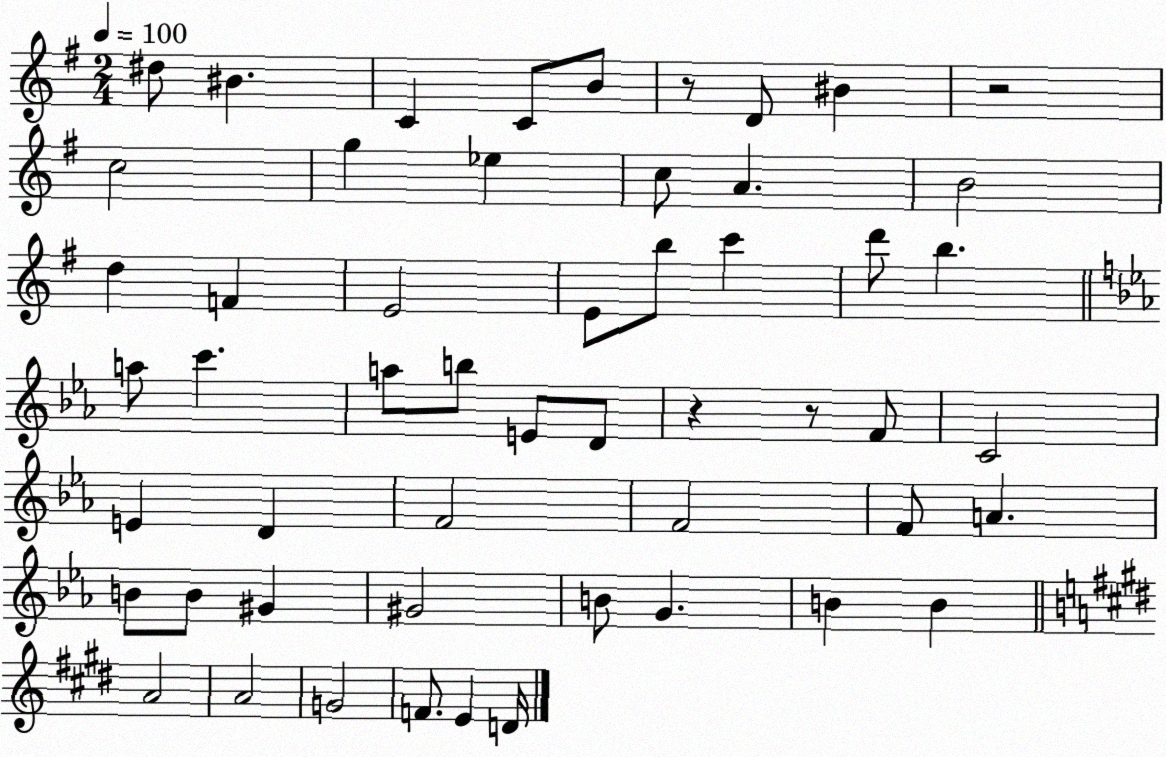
X:1
T:
M:2/4
L:1/8
Q:1/4=100
K:G
^d ^B3 | C2 C B | z D ^B2 | z4 |
c4 | g2 _e2 | c A3 | B4 |
d2 =F2 | E4 | E b c'2 | d' b3 ||
K:Eb
=a c'3 | =a =b =E D | z2 z F | C4 |
=E2 D2 | F4 | F4 | F =A3 |
=B =B ^G2 | ^G4 | =B G3 | =B2 =B2 ||
K:E
A4 | A4 | =G4 | =F3/2 E2 =D/2 |]